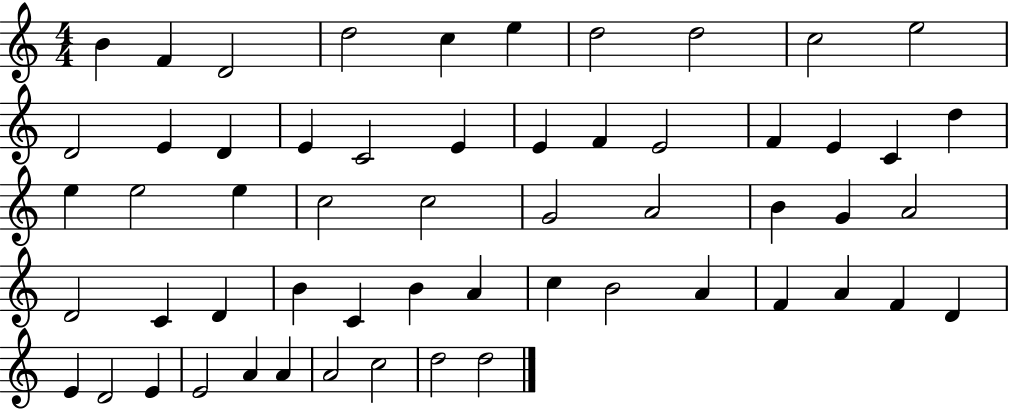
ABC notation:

X:1
T:
M:4/4
L:1/8
K:C
B2 F2 D4 | d4 c2 e2 | d4 d4 | c4 e4 |
D4 E2 D2 | E2 C4 E2 | E2 F2 E4 | F2 E2 C2 d2 |
e2 e4 e2 | c4 c4 | G4 A4 | B2 G2 A4 |
D4 C2 D2 | B2 C2 B2 A2 | c2 B4 A2 | F2 A2 F2 D2 |
E2 D4 E2 | E4 A2 A2 | A4 c4 | d4 d4 |]